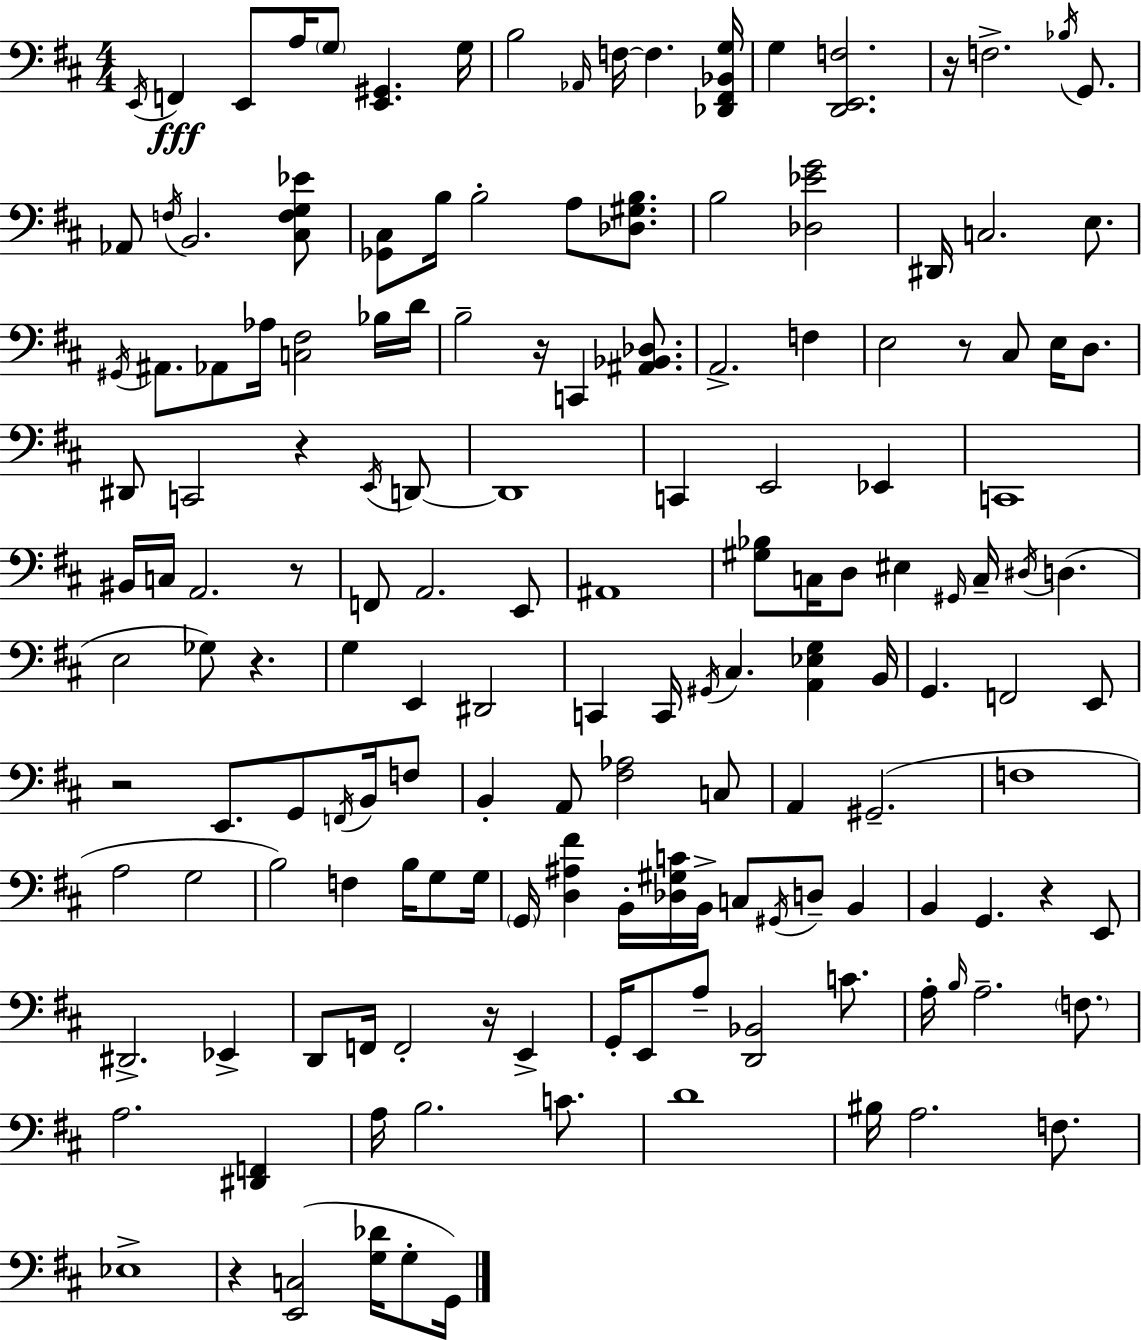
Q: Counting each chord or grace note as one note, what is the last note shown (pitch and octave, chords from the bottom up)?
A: G2